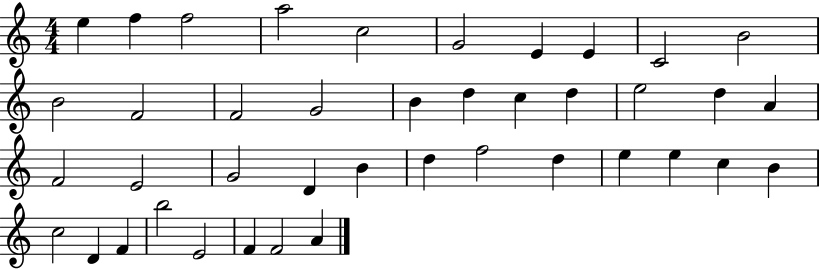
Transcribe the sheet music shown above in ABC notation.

X:1
T:
M:4/4
L:1/8
K:C
e2 f2 f4 | a4 c4 | G4 E2 E2 | C4 B4 |
B4 F4 | F4 G4 | B2 d2 c2 d2 | e4 d2 A2 |
F4 E4 | G4 D2 B2 | d2 f4 d2 | e2 e2 c2 B2 |
c4 D2 F2 | b4 E4 | F2 F4 A2 |]